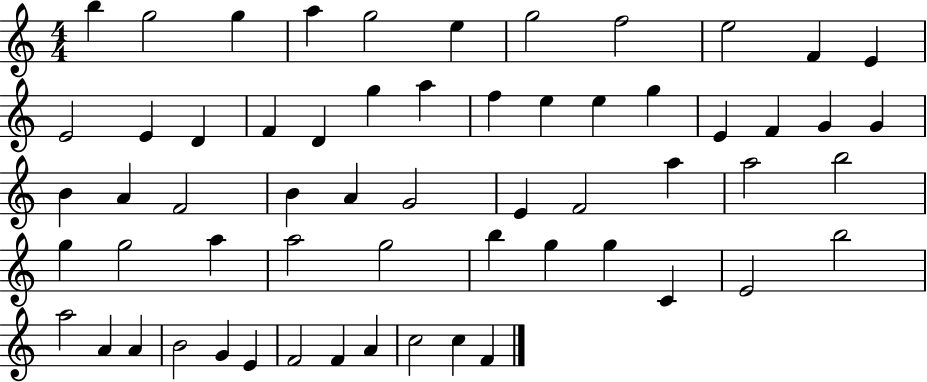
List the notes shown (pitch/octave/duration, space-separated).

B5/q G5/h G5/q A5/q G5/h E5/q G5/h F5/h E5/h F4/q E4/q E4/h E4/q D4/q F4/q D4/q G5/q A5/q F5/q E5/q E5/q G5/q E4/q F4/q G4/q G4/q B4/q A4/q F4/h B4/q A4/q G4/h E4/q F4/h A5/q A5/h B5/h G5/q G5/h A5/q A5/h G5/h B5/q G5/q G5/q C4/q E4/h B5/h A5/h A4/q A4/q B4/h G4/q E4/q F4/h F4/q A4/q C5/h C5/q F4/q